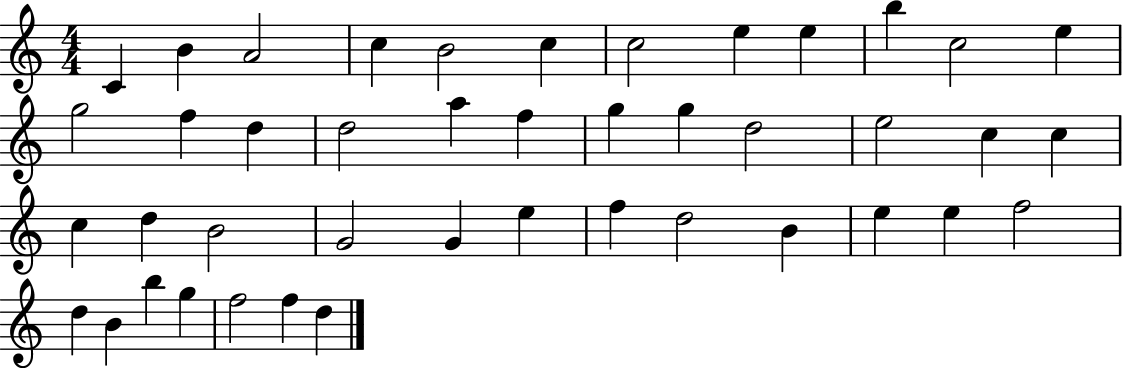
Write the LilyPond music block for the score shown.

{
  \clef treble
  \numericTimeSignature
  \time 4/4
  \key c \major
  c'4 b'4 a'2 | c''4 b'2 c''4 | c''2 e''4 e''4 | b''4 c''2 e''4 | \break g''2 f''4 d''4 | d''2 a''4 f''4 | g''4 g''4 d''2 | e''2 c''4 c''4 | \break c''4 d''4 b'2 | g'2 g'4 e''4 | f''4 d''2 b'4 | e''4 e''4 f''2 | \break d''4 b'4 b''4 g''4 | f''2 f''4 d''4 | \bar "|."
}